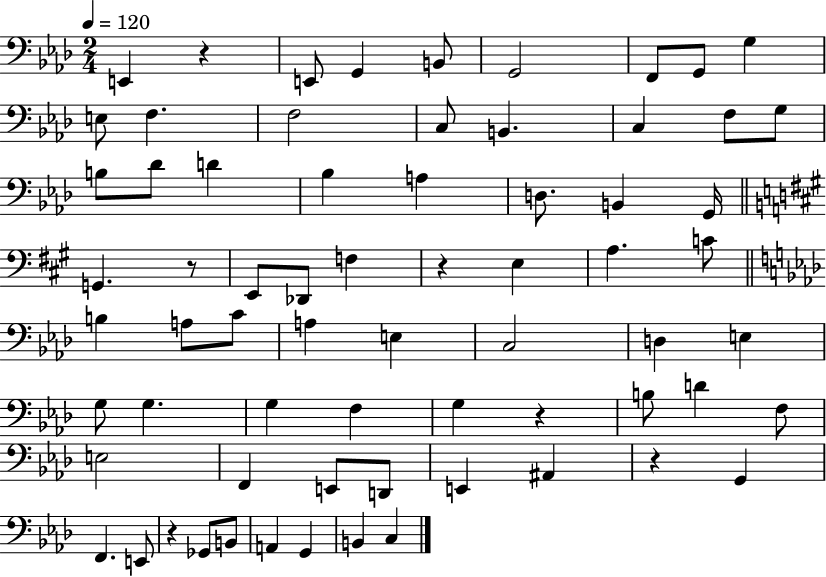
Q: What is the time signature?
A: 2/4